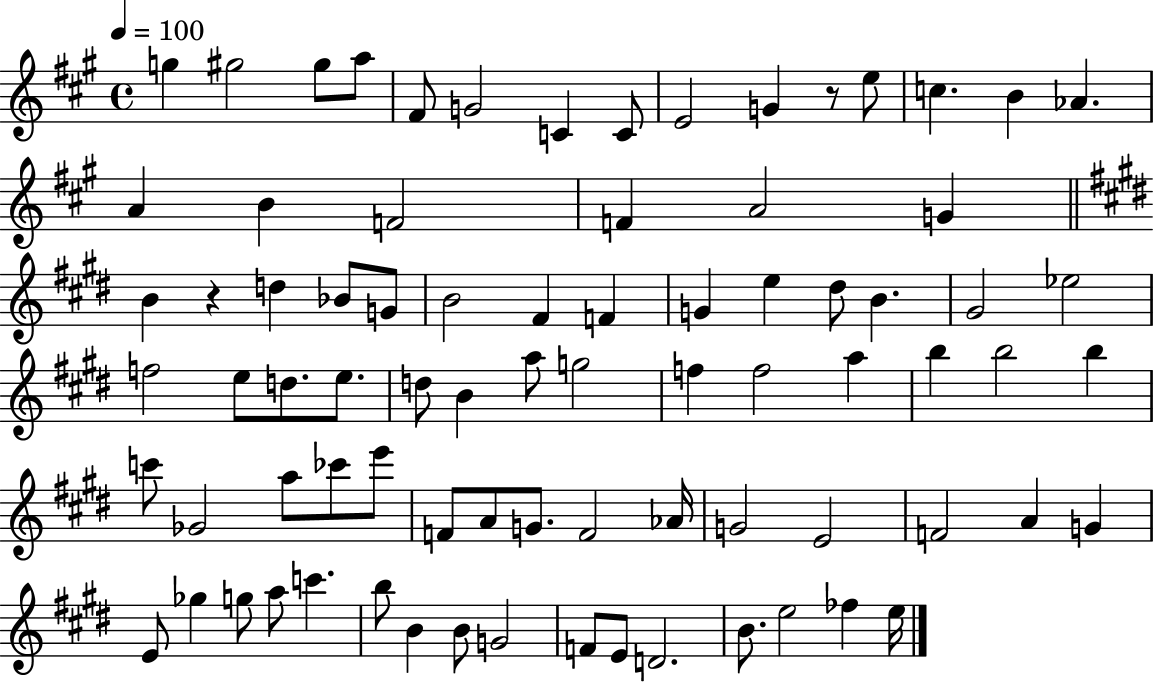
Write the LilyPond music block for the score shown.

{
  \clef treble
  \time 4/4
  \defaultTimeSignature
  \key a \major
  \tempo 4 = 100
  g''4 gis''2 gis''8 a''8 | fis'8 g'2 c'4 c'8 | e'2 g'4 r8 e''8 | c''4. b'4 aes'4. | \break a'4 b'4 f'2 | f'4 a'2 g'4 | \bar "||" \break \key e \major b'4 r4 d''4 bes'8 g'8 | b'2 fis'4 f'4 | g'4 e''4 dis''8 b'4. | gis'2 ees''2 | \break f''2 e''8 d''8. e''8. | d''8 b'4 a''8 g''2 | f''4 f''2 a''4 | b''4 b''2 b''4 | \break c'''8 ges'2 a''8 ces'''8 e'''8 | f'8 a'8 g'8. f'2 aes'16 | g'2 e'2 | f'2 a'4 g'4 | \break e'8 ges''4 g''8 a''8 c'''4. | b''8 b'4 b'8 g'2 | f'8 e'8 d'2. | b'8. e''2 fes''4 e''16 | \break \bar "|."
}